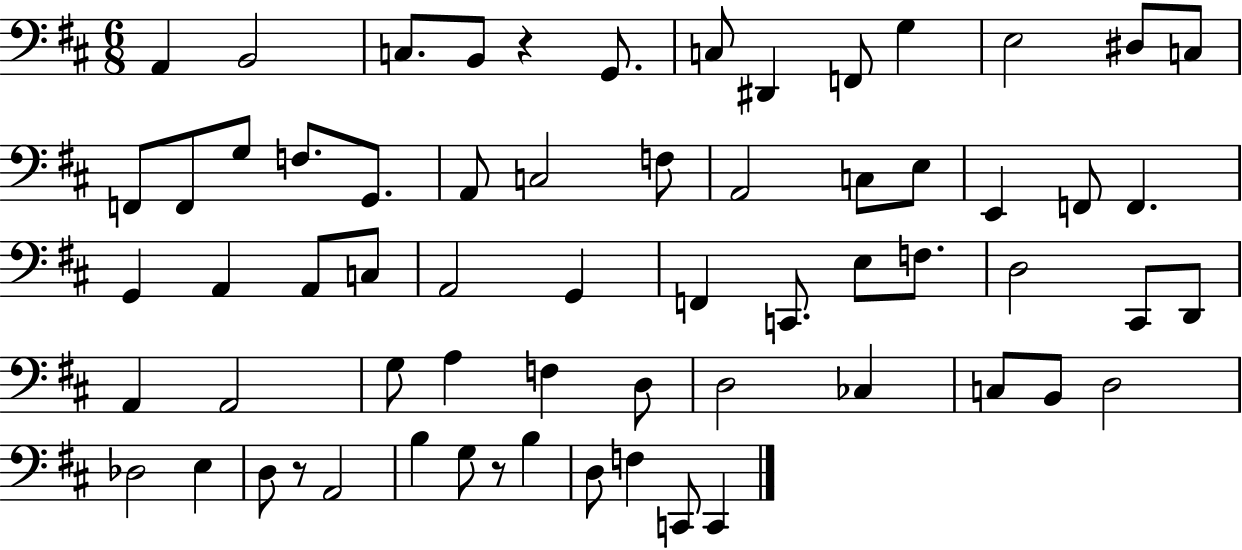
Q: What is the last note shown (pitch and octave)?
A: C2